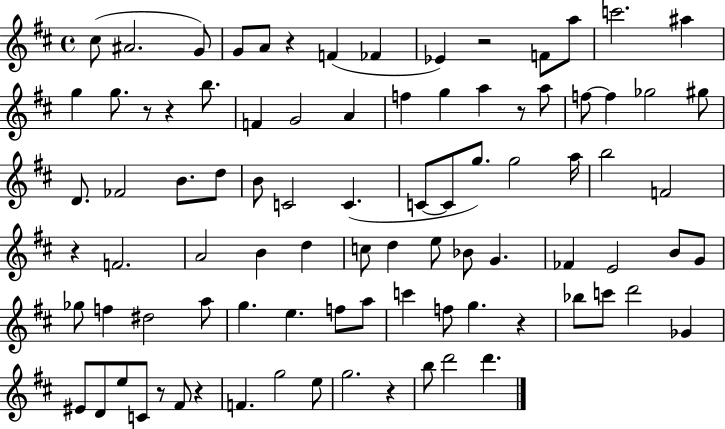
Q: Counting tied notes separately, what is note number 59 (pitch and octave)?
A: E5